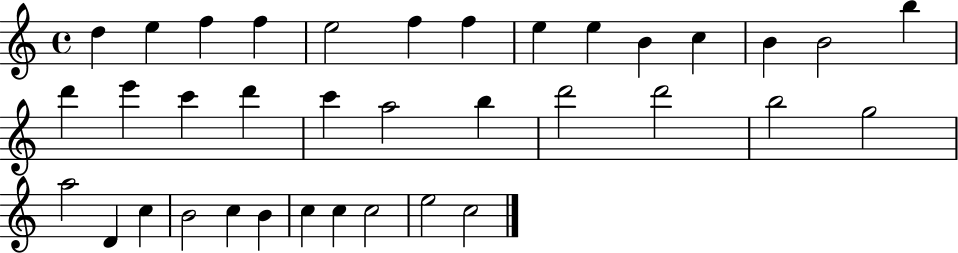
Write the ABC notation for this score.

X:1
T:
M:C
L:1/8
K:C
d2 e2 f2 f2 | e4 f2 f2 | e2 e2 B2 c2 | B2 B4 b2 |
d'2 e'2 c'2 d'2 | c'2 a4 b2 | d'4 d'4 | b4 g4 |
a4 D2 c2 | B4 c2 B2 | c2 c2 c4 | e4 c4 |]